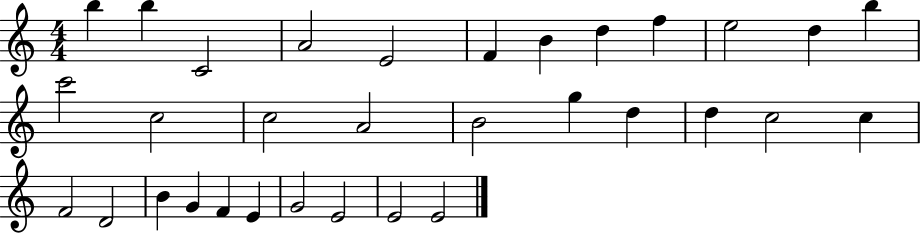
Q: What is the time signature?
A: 4/4